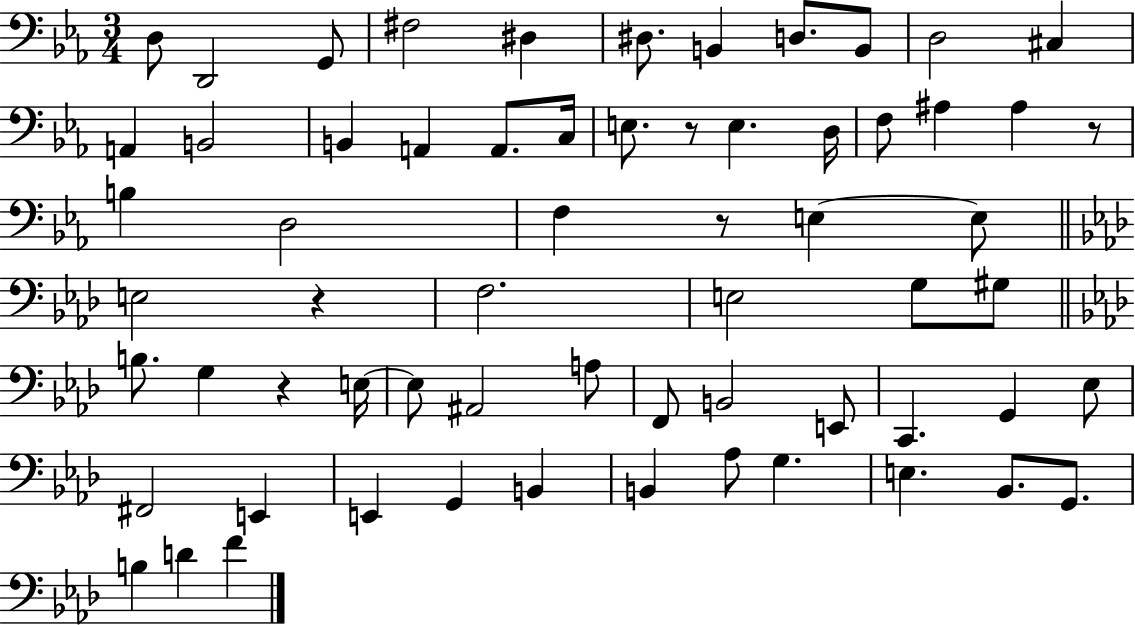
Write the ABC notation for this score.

X:1
T:
M:3/4
L:1/8
K:Eb clef=bass
D, D,,4 G,, | ^F,4 ^D,2 | ^D,3/2 =B,,2 =D,3/2 =B,, | D,4 ^C,2 |
=A,,2 =B,,4 | =B,,2 =A,,2 =A,,3/2 C,/2 | =E,3/2 z =E,3 D,/2 | F, ^A,2 ^A,2 z |
=B,2 D,4 | F,2 z =E,2- =E, ||
K:Fm clef=bass
=E,4 z2 | F,6 | =E,4 G, ^G, ||
K:Fm clef=bass
=B,3/2 G,2 z2 =E,/2- | =E, ^A,,4 =A, | F,, =B,,4 =E,, | C,,3 G,,2 E, |
^F,,4 =E,,2 | =E,,2 G,,2 =B,,2 | =B,,2 A, G,3 | =E,3 B,,3/2 G,,3/2 |
=B,2 =D2 F2 |]